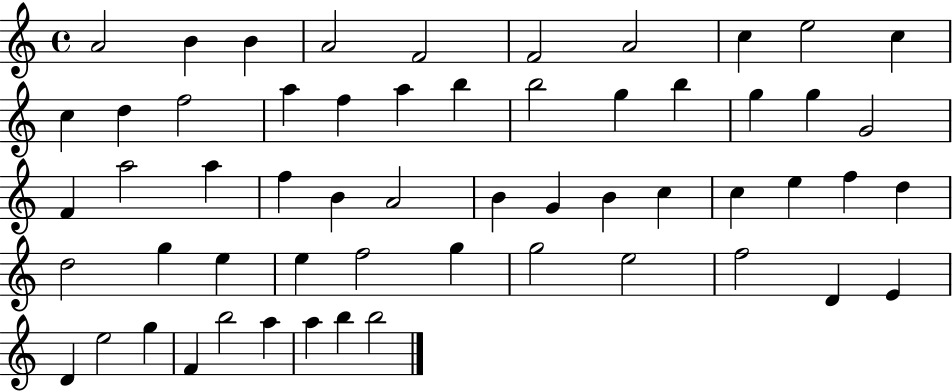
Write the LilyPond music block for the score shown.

{
  \clef treble
  \time 4/4
  \defaultTimeSignature
  \key c \major
  a'2 b'4 b'4 | a'2 f'2 | f'2 a'2 | c''4 e''2 c''4 | \break c''4 d''4 f''2 | a''4 f''4 a''4 b''4 | b''2 g''4 b''4 | g''4 g''4 g'2 | \break f'4 a''2 a''4 | f''4 b'4 a'2 | b'4 g'4 b'4 c''4 | c''4 e''4 f''4 d''4 | \break d''2 g''4 e''4 | e''4 f''2 g''4 | g''2 e''2 | f''2 d'4 e'4 | \break d'4 e''2 g''4 | f'4 b''2 a''4 | a''4 b''4 b''2 | \bar "|."
}